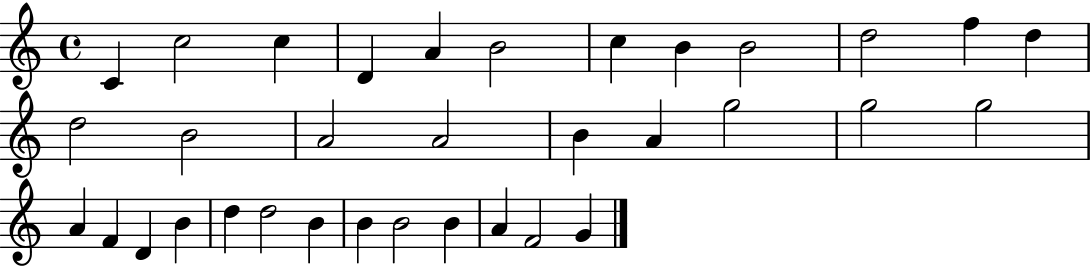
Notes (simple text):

C4/q C5/h C5/q D4/q A4/q B4/h C5/q B4/q B4/h D5/h F5/q D5/q D5/h B4/h A4/h A4/h B4/q A4/q G5/h G5/h G5/h A4/q F4/q D4/q B4/q D5/q D5/h B4/q B4/q B4/h B4/q A4/q F4/h G4/q